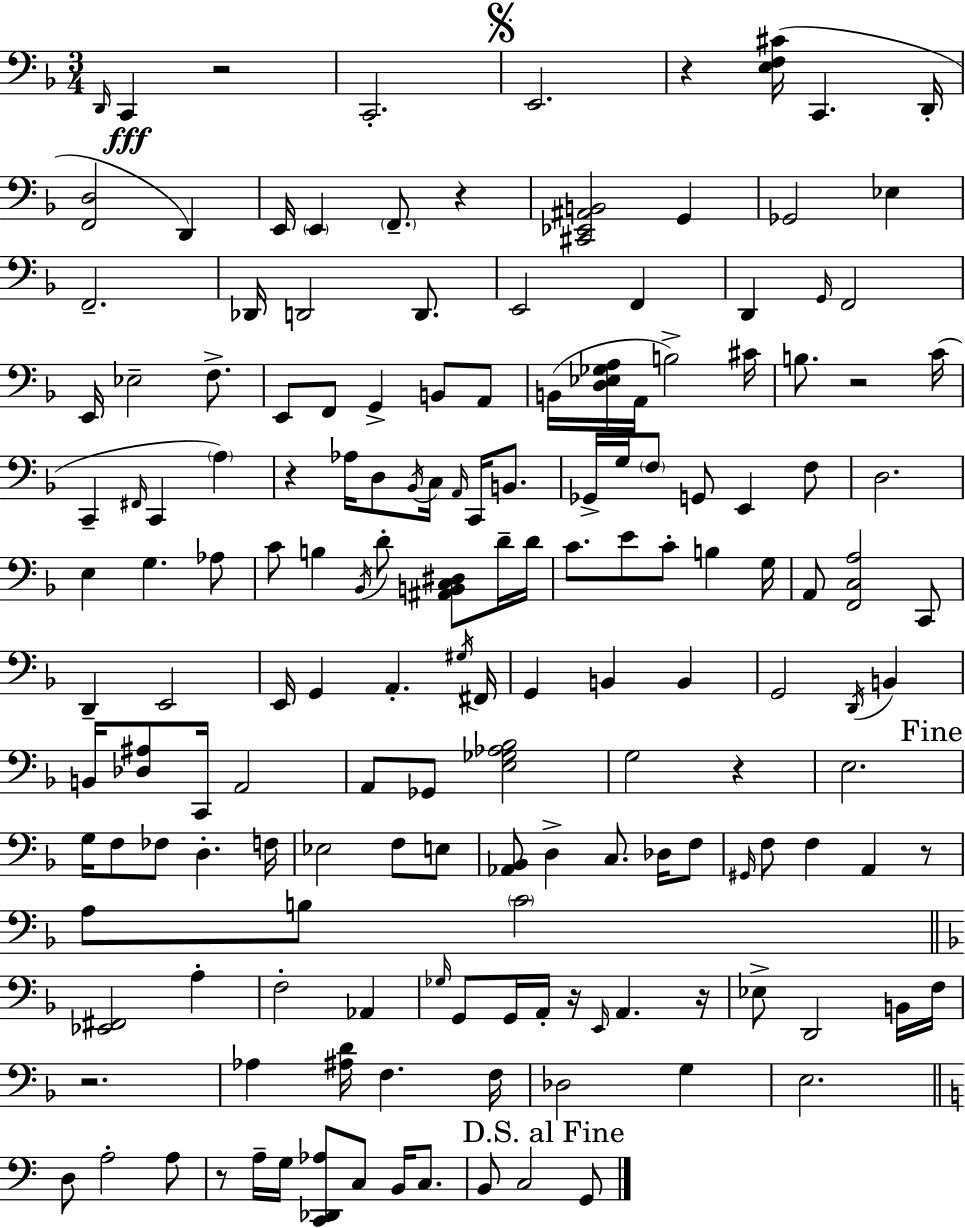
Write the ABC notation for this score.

X:1
T:
M:3/4
L:1/8
K:Dm clef=bass
{D,,/2} !fff!C,,2 z4 | .C,,6 !segno!| E,,6 | z2 ([E,F,^C]/2 =C,,3 .D,,/2 |
[F,,D,]4 D,,2) | E,,/2 E,,2 !tenuto!F,,3/2 z2 | [^C,,_E,,^A,,=B,,]4 G,,2 | _G,,4 _E,2 |
!tenuto!F,,6 | _D,,/2 =D,,4 =D,,3/2 | E,,4 F,,2 | D,,2 {G,,/2} F,,4 |
E,,/2 !tenuto!_E,4 !accent!F,3/2 | E,, F,, !accent!G,,2 =B,, A,, | (=B,,/2 [D,_E,_G,A,]/2 A,,/2 !accent!=B,4) ^C/2 | =B,3/2 z4 (C/2 |
!tenuto!C,,2 {^F,,/2} C,,2 A,2) | z2 _A,/2 D, {/B,,/2} C,/2 {=A,,/2} C,,/2 =B,,3/2 | !accent!_G,,/2 =G,/2 F, =G,, E,,2 F, | D,6 |
E,2 G,3 _A, | C =B,2 {/_B,,/2} .D [^A,,=B,,C,^D,] !tenuto!=D/2 =D/2 | C3/2 E .C =B,2 G,/2 | A,, [F,,C,A,]4 C,, |
!tenuto!D,,2 E,,4 | E,,/2 G,,2 .A,,3 {/^G,/2} ^F,,/2 | G,,2 =B,,2 =B,,2 | G,,4 {/D,,/2} =B,,2 |
=B,,/2 [_D,^A,] C,,/2 =A,,4 | A,, _G,, [E,_G,_A,B,]4 | G,4 z2 | E,6 "^Fine"|
G,/2 F, _F, .D,3 =F,/2 | _E,4 F, =E, | [_A,,B,,] !accent!D,2 C,3/2 _D,/2 F, | {^G,,/2} F, F,2 A,,2 z |
A, =B, C4 ||
K:Dm clef=bass
[_E,,^F,,]4 .A,2 | .F,4 _A,,2 | {_G,/2} =G,, =G,,/2 .A,,/2 z/2 {E,,/2} A,,3 z/2 | !accent!_E, D,,4 =B,,/2 F,/2 |
z6 | _A,2 [^A,D]/2 F,3 F,/2 | _D,4 G,2 | E,6 ||
K:C clef=bass
D, .A,4 A, | z !tenuto!A,/2 G,/2 [C,,_D,,_A,] C, B,,/2 C,3/2 | B,, C,4 G,, "^D.S. al Fine"|]